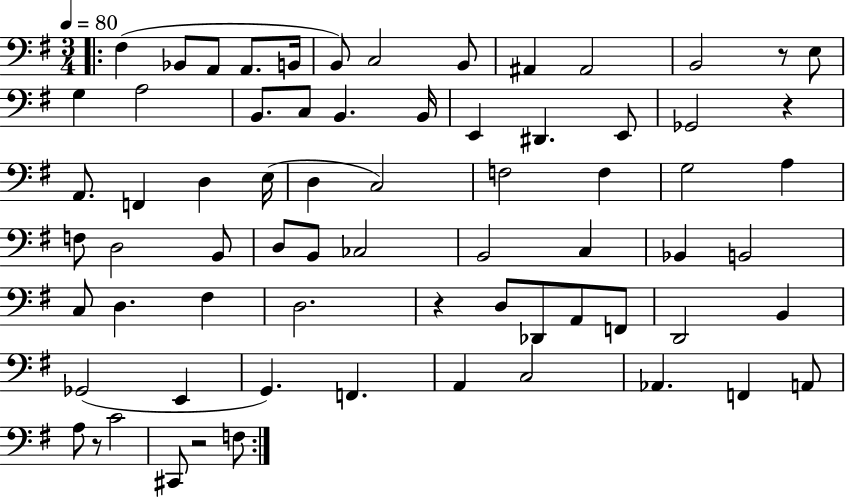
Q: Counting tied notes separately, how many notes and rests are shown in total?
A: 70